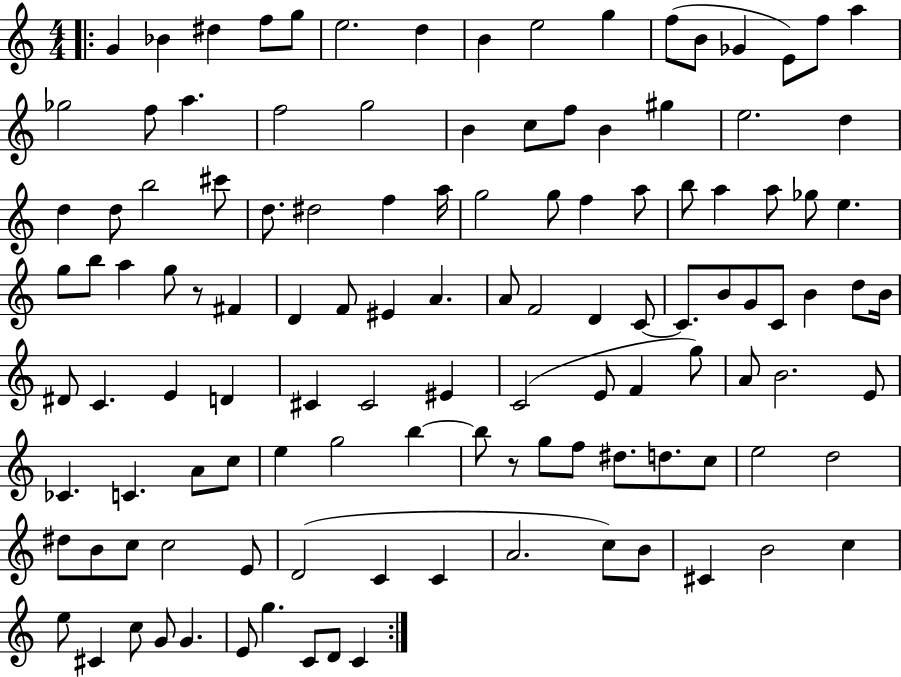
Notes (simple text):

G4/q Bb4/q D#5/q F5/e G5/e E5/h. D5/q B4/q E5/h G5/q F5/e B4/e Gb4/q E4/e F5/e A5/q Gb5/h F5/e A5/q. F5/h G5/h B4/q C5/e F5/e B4/q G#5/q E5/h. D5/q D5/q D5/e B5/h C#6/e D5/e. D#5/h F5/q A5/s G5/h G5/e F5/q A5/e B5/e A5/q A5/e Gb5/e E5/q. G5/e B5/e A5/q G5/e R/e F#4/q D4/q F4/e E#4/q A4/q. A4/e F4/h D4/q C4/e C4/e. B4/e G4/e C4/e B4/q D5/e B4/s D#4/e C4/q. E4/q D4/q C#4/q C#4/h E#4/q C4/h E4/e F4/q G5/e A4/e B4/h. E4/e Cb4/q. C4/q. A4/e C5/e E5/q G5/h B5/q B5/e R/e G5/e F5/e D#5/e. D5/e. C5/e E5/h D5/h D#5/e B4/e C5/e C5/h E4/e D4/h C4/q C4/q A4/h. C5/e B4/e C#4/q B4/h C5/q E5/e C#4/q C5/e G4/e G4/q. E4/e G5/q. C4/e D4/e C4/q